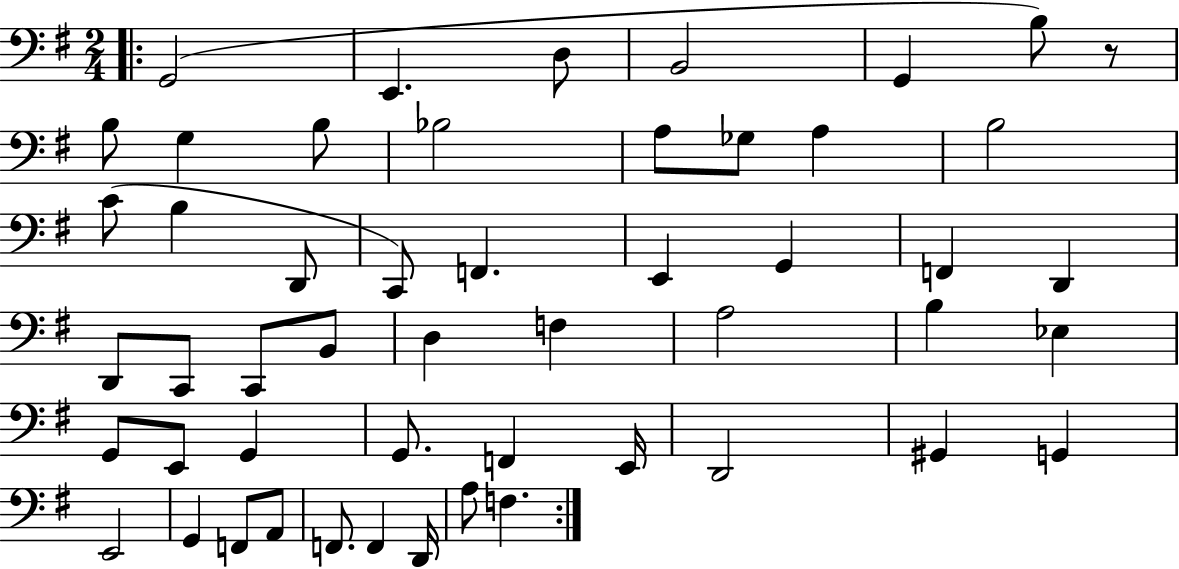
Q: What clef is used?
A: bass